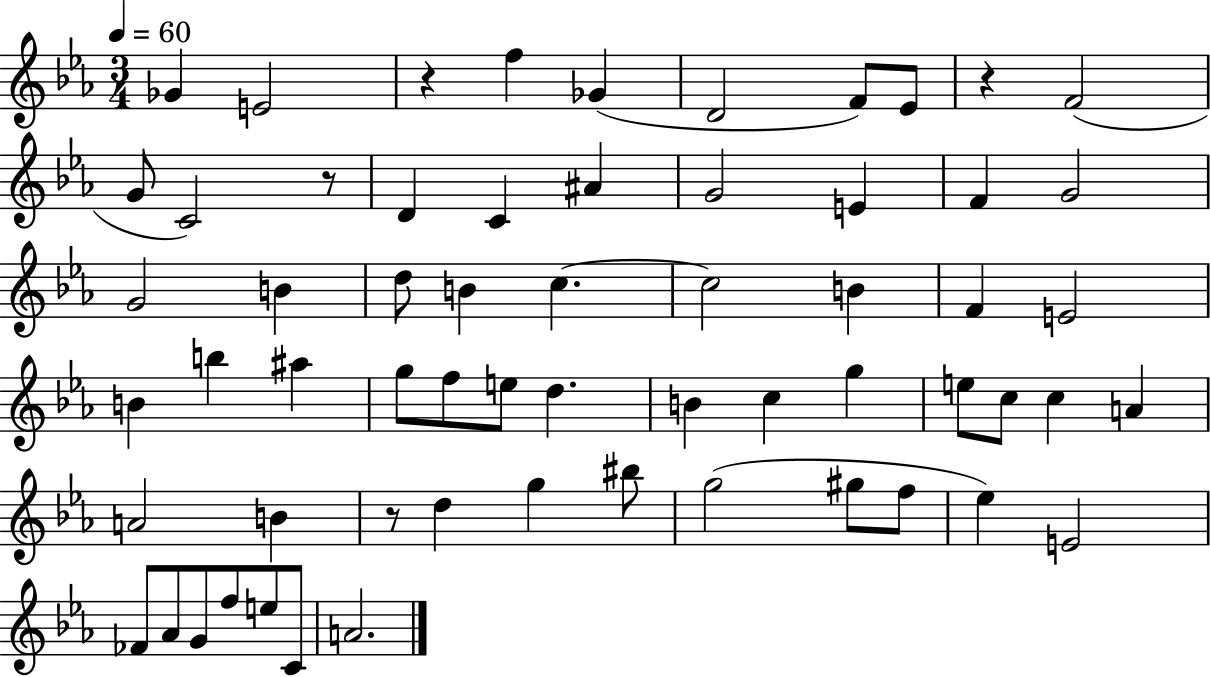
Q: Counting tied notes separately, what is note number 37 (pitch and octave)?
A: E5